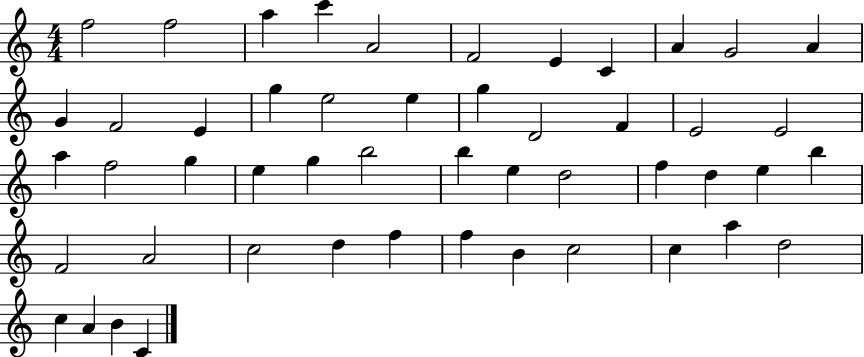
{
  \clef treble
  \numericTimeSignature
  \time 4/4
  \key c \major
  f''2 f''2 | a''4 c'''4 a'2 | f'2 e'4 c'4 | a'4 g'2 a'4 | \break g'4 f'2 e'4 | g''4 e''2 e''4 | g''4 d'2 f'4 | e'2 e'2 | \break a''4 f''2 g''4 | e''4 g''4 b''2 | b''4 e''4 d''2 | f''4 d''4 e''4 b''4 | \break f'2 a'2 | c''2 d''4 f''4 | f''4 b'4 c''2 | c''4 a''4 d''2 | \break c''4 a'4 b'4 c'4 | \bar "|."
}